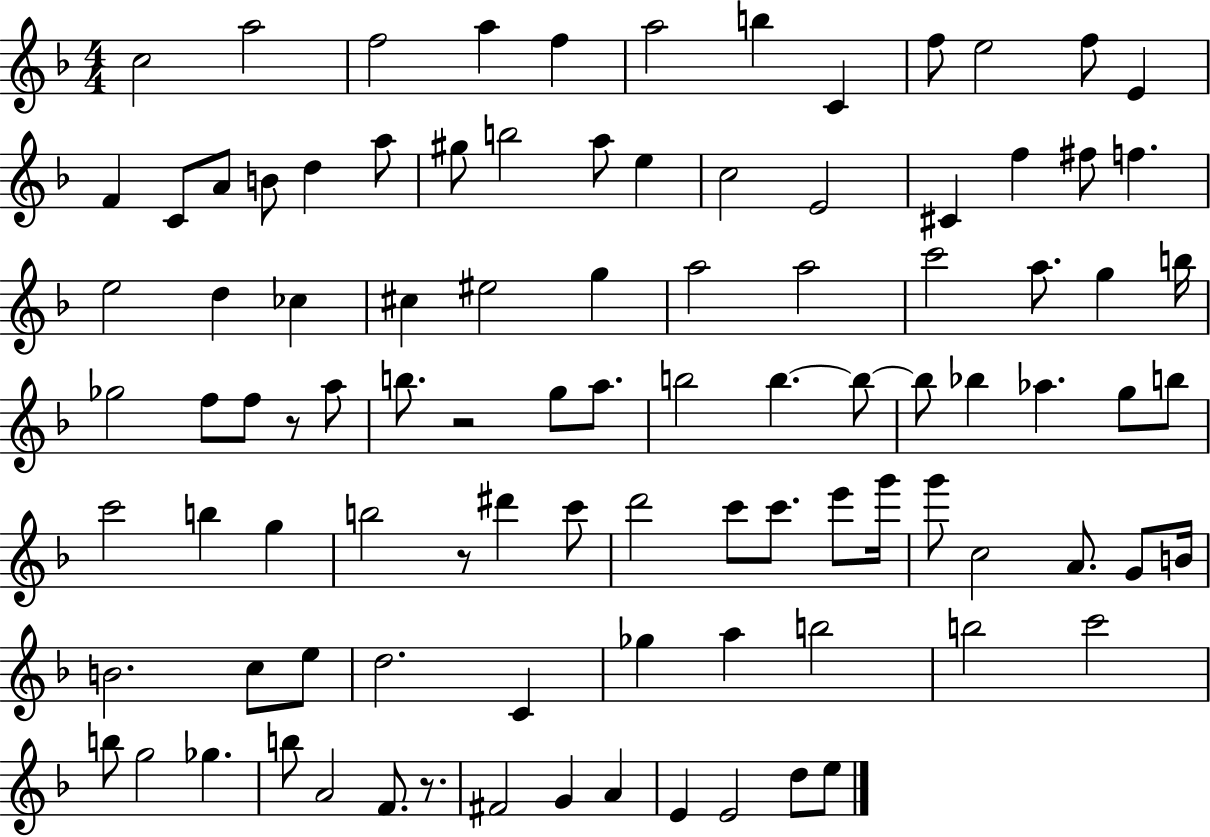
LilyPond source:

{
  \clef treble
  \numericTimeSignature
  \time 4/4
  \key f \major
  c''2 a''2 | f''2 a''4 f''4 | a''2 b''4 c'4 | f''8 e''2 f''8 e'4 | \break f'4 c'8 a'8 b'8 d''4 a''8 | gis''8 b''2 a''8 e''4 | c''2 e'2 | cis'4 f''4 fis''8 f''4. | \break e''2 d''4 ces''4 | cis''4 eis''2 g''4 | a''2 a''2 | c'''2 a''8. g''4 b''16 | \break ges''2 f''8 f''8 r8 a''8 | b''8. r2 g''8 a''8. | b''2 b''4.~ b''8~ | b''8 bes''4 aes''4. g''8 b''8 | \break c'''2 b''4 g''4 | b''2 r8 dis'''4 c'''8 | d'''2 c'''8 c'''8. e'''8 g'''16 | g'''8 c''2 a'8. g'8 b'16 | \break b'2. c''8 e''8 | d''2. c'4 | ges''4 a''4 b''2 | b''2 c'''2 | \break b''8 g''2 ges''4. | b''8 a'2 f'8. r8. | fis'2 g'4 a'4 | e'4 e'2 d''8 e''8 | \break \bar "|."
}